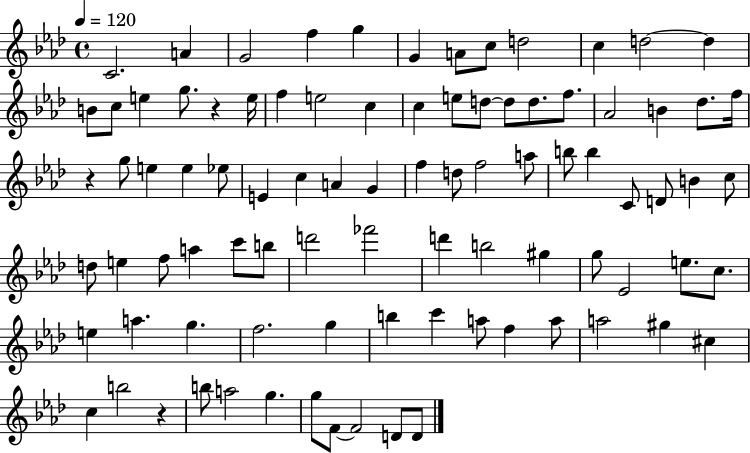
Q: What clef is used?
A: treble